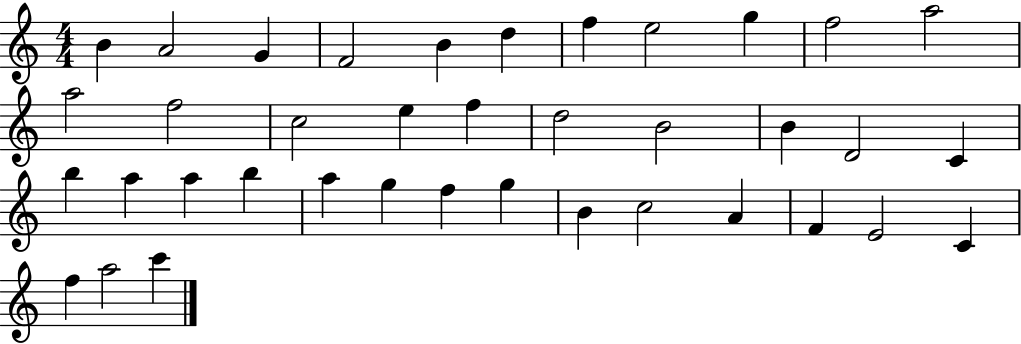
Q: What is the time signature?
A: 4/4